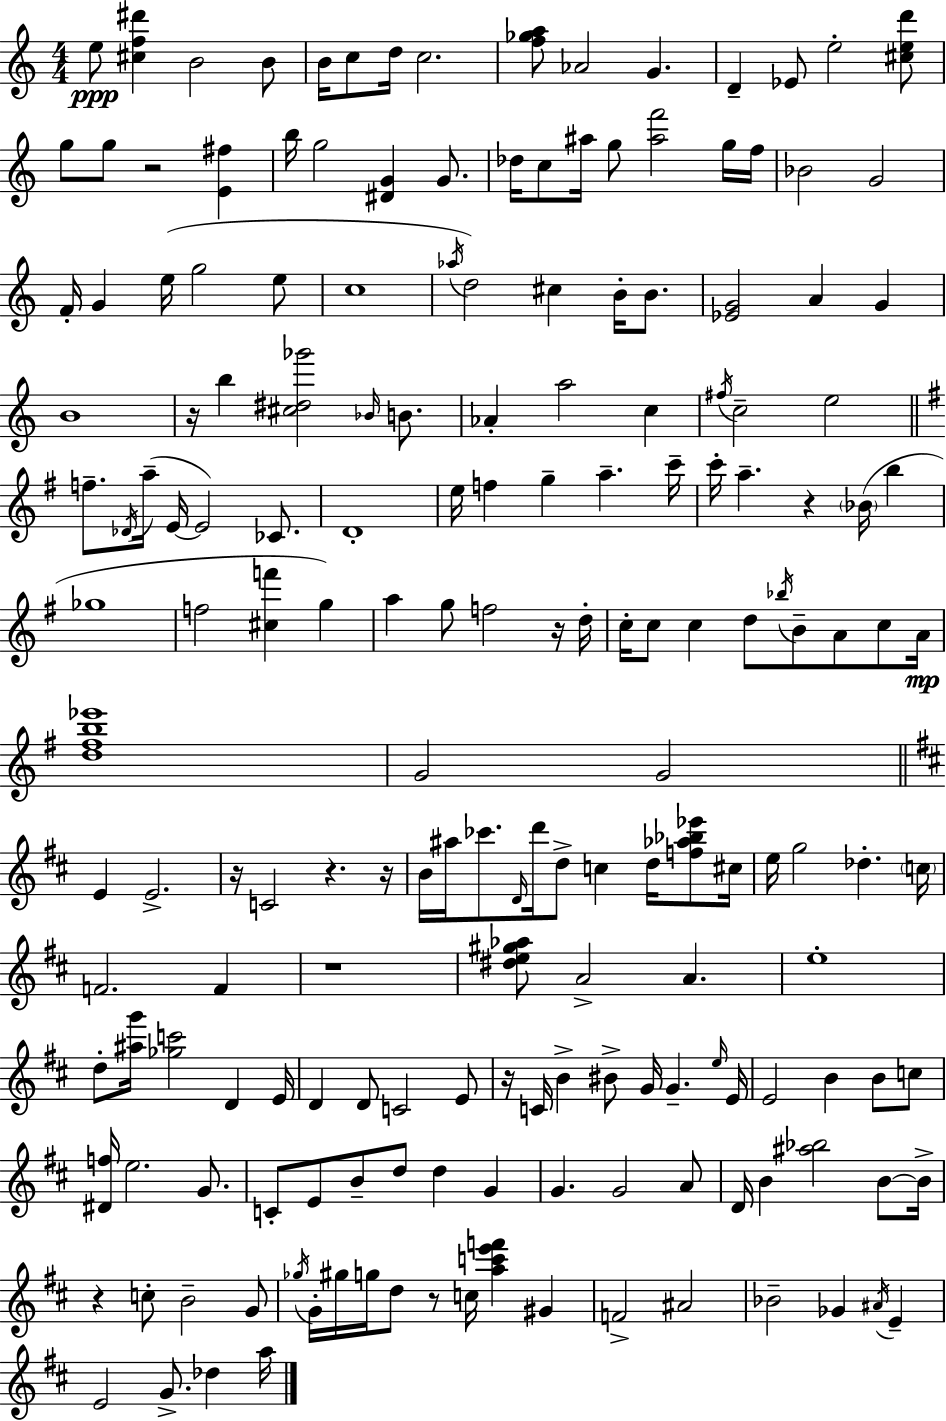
{
  \clef treble
  \numericTimeSignature
  \time 4/4
  \key a \minor
  e''8\ppp <cis'' f'' dis'''>4 b'2 b'8 | b'16 c''8 d''16 c''2. | <f'' ges'' a''>8 aes'2 g'4. | d'4-- ees'8 e''2-. <cis'' e'' d'''>8 | \break g''8 g''8 r2 <e' fis''>4 | b''16 g''2 <dis' g'>4 g'8. | des''16 c''8 ais''16 g''8 <ais'' f'''>2 g''16 f''16 | bes'2 g'2 | \break f'16-. g'4 e''16( g''2 e''8 | c''1 | \acciaccatura { aes''16 }) d''2 cis''4 b'16-. b'8. | <ees' g'>2 a'4 g'4 | \break b'1 | r16 b''4 <cis'' dis'' ges'''>2 \grace { bes'16 } b'8. | aes'4-. a''2 c''4 | \acciaccatura { fis''16 } c''2-- e''2 | \break \bar "||" \break \key e \minor f''8.-- \acciaccatura { des'16 } a''16--( e'16~ e'2) ces'8. | d'1-. | e''16 f''4 g''4-- a''4.-- c'''16-- | c'''16-. a''4.-- r4 \parenthesize bes'16( b''4 | \break ges''1 | f''2 <cis'' f'''>4 g''4) | a''4 g''8 f''2 r16 d''16-. | c''16-. c''8 c''4 d''8 \acciaccatura { bes''16 } b'8-- a'8 c''8 a'16\mp | \break <d'' fis'' b'' ees'''>1 | g'2 g'2 | \bar "||" \break \key b \minor e'4 e'2.-> | r16 c'2 r4. r16 | b'16 ais''16 ces'''8. \grace { d'16 } d'''16 d''8-> c''4 d''16 <f'' aes'' bes'' ees'''>8 cis''16 | e''16 g''2 des''4.-. \parenthesize c''16 | \break f'2. f'4 | r1 | <dis'' e'' gis'' aes''>8 a'2-> a'4. | e''1-. | \break d''8-. <ais'' g'''>16 <ges'' c'''>2 d'4 e'16 | d'4 d'8 c'2 e'8 | r16 c'16 b'4-> bis'8-> g'16 g'4.-- \grace { e''16 } e'16 | e'2 b'4 b'8 c''8 | \break <dis' f''>16 e''2. g'8. | c'8-. e'8 b'8-- d''8 d''4 g'4 | g'4. g'2 a'8 | d'16 b'4 <ais'' bes''>2 b'8~ b'16-> | \break r4 c''8-. b'2-- g'8 | \acciaccatura { ges''16 } g'16-. gis''16 g''16 d''8 r8 c''16 <a'' c''' e''' f'''>4 gis'4 | f'2-> ais'2 | bes'2-- ges'4 \acciaccatura { ais'16 } e'4-- | \break e'2 g'8.-> des''4 a''16 | \bar "|."
}